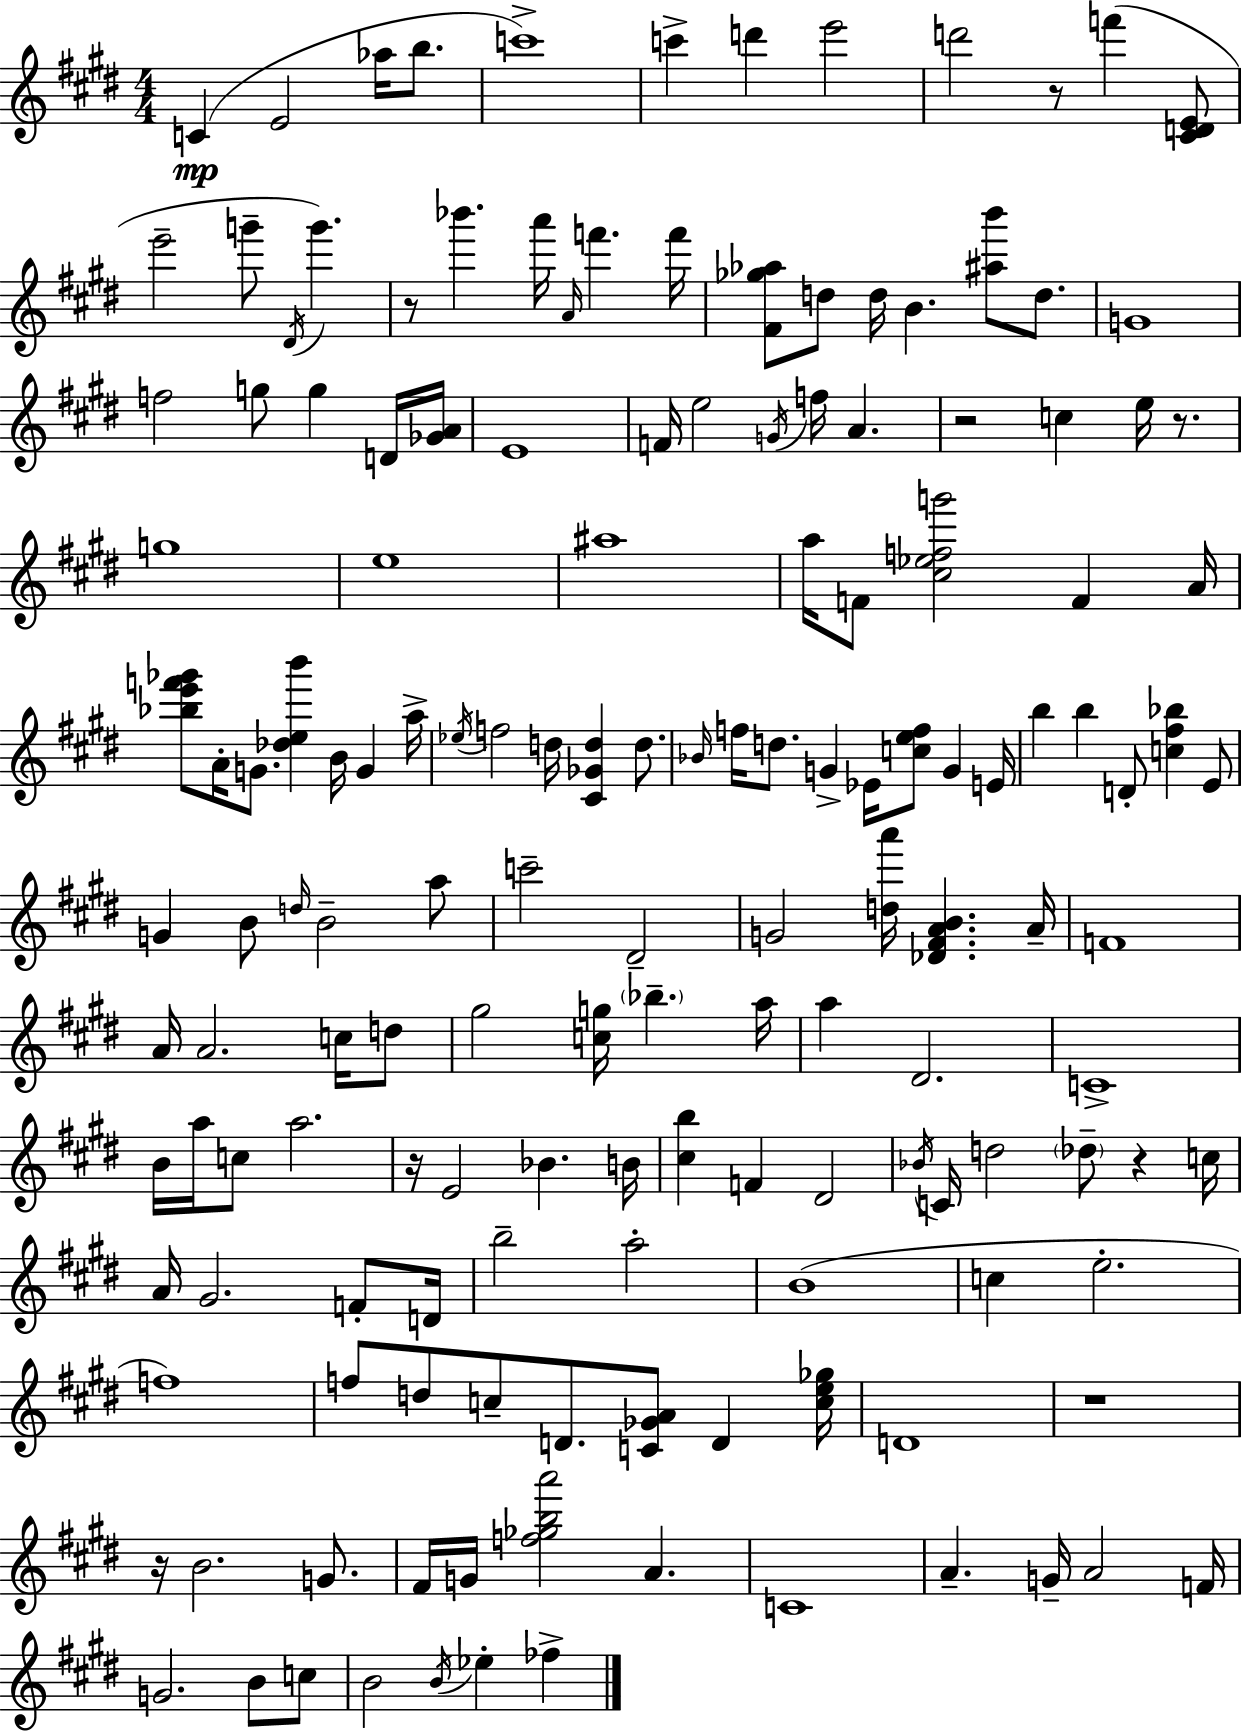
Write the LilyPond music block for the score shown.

{
  \clef treble
  \numericTimeSignature
  \time 4/4
  \key e \major
  c'4(\mp e'2 aes''16 b''8. | c'''1->) | c'''4-> d'''4 e'''2 | d'''2 r8 f'''4( <cis' d' e'>8 | \break e'''2-- g'''8-- \acciaccatura { dis'16 }) g'''4. | r8 bes'''4. a'''16 \grace { a'16 } f'''4. f'''16 | <fis' ges'' aes''>8 d''8 d''16 b'4. <ais'' b'''>8 d''8. | g'1 | \break f''2 g''8 g''4 d'16 <ges' a'>16 | e'1 | f'16 e''2 \acciaccatura { g'16 } f''16 a'4. | r2 c''4 e''16 r8. | \break g''1 | e''1 | ais''1 | a''16 f'8 <cis'' ees'' f'' g'''>2 f'4 a'16 | \break <bes'' e''' f''' ges'''>8 a'16-. g'8. <des'' e'' b'''>4 b'16 g'4 a''16-> | \acciaccatura { ees''16 } f''2 d''16 <cis' ges' d''>4 d''8. | \grace { bes'16 } f''16 d''8. g'4-> ees'16 <c'' e'' f''>8 g'4 e'16 | b''4 b''4 d'8-. <c'' fis'' bes''>4 e'8 | \break g'4 b'8 \grace { d''16 } b'2-- a''8 | c'''2-- dis'2-- | g'2 <d'' a'''>16 <des' fis' a' b'>4. a'16-- | f'1 | \break a'16 a'2. c''16 d''8 | gis''2 <c'' g''>16 \parenthesize bes''4.-- a''16 | a''4 dis'2. | c'1-> | \break b'16 a''16 c''8 a''2. | r16 e'2 bes'4. b'16 | <cis'' b''>4 f'4 dis'2 | \acciaccatura { bes'16 } c'16 d''2 \parenthesize des''8-- r4 c''16 | \break a'16 gis'2. f'8-. d'16 | b''2-- a''2-. | b'1( | c''4 e''2.-. | \break f''1) | f''8 d''8 c''8-- d'8. <c' ges' a'>8 d'4 <c'' e'' ges''>16 | d'1 | r1 | \break r16 b'2. g'8. | fis'16 g'16 <f'' ges'' b'' a'''>2 a'4. | c'1 | a'4.-- g'16-- a'2 f'16 | \break g'2. b'8 c''8 | b'2 \acciaccatura { b'16 } ees''4-. fes''4-> | \bar "|."
}